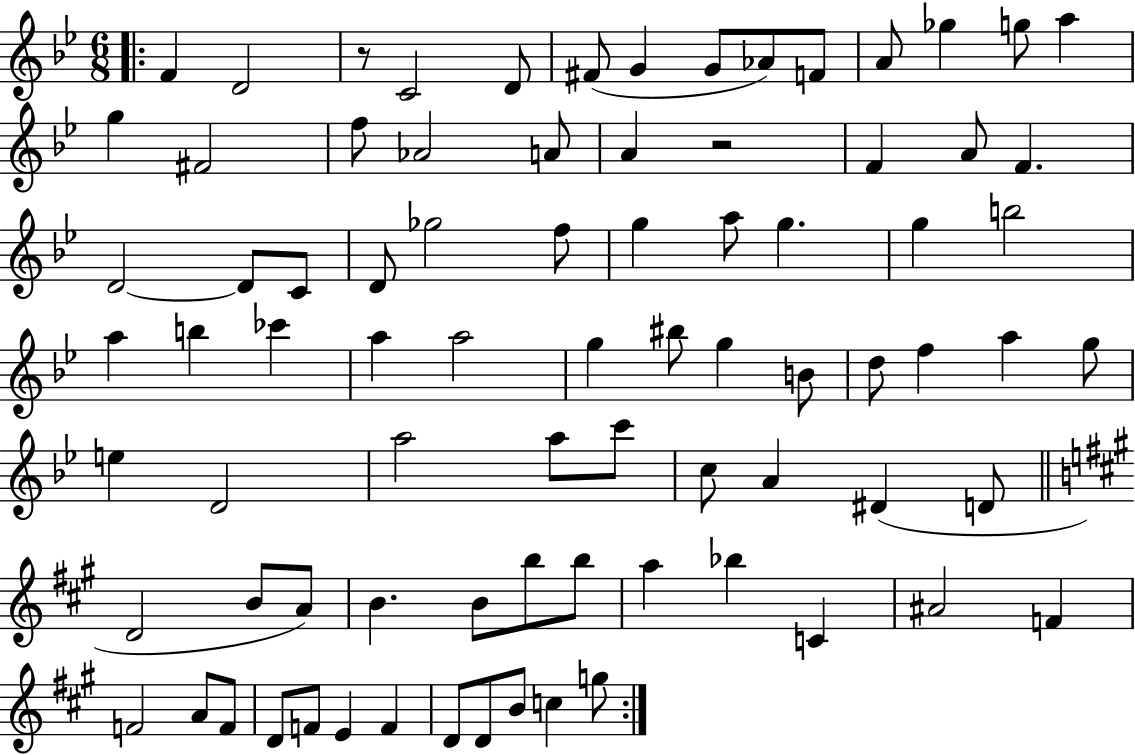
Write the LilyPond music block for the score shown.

{
  \clef treble
  \numericTimeSignature
  \time 6/8
  \key bes \major
  \repeat volta 2 { \bar ".|:" f'4 d'2 | r8 c'2 d'8 | fis'8( g'4 g'8 aes'8) f'8 | a'8 ges''4 g''8 a''4 | \break g''4 fis'2 | f''8 aes'2 a'8 | a'4 r2 | f'4 a'8 f'4. | \break d'2~ d'8 c'8 | d'8 ges''2 f''8 | g''4 a''8 g''4. | g''4 b''2 | \break a''4 b''4 ces'''4 | a''4 a''2 | g''4 bis''8 g''4 b'8 | d''8 f''4 a''4 g''8 | \break e''4 d'2 | a''2 a''8 c'''8 | c''8 a'4 dis'4( d'8 | \bar "||" \break \key a \major d'2 b'8 a'8) | b'4. b'8 b''8 b''8 | a''4 bes''4 c'4 | ais'2 f'4 | \break f'2 a'8 f'8 | d'8 f'8 e'4 f'4 | d'8 d'8 b'8 c''4 g''8 | }
}